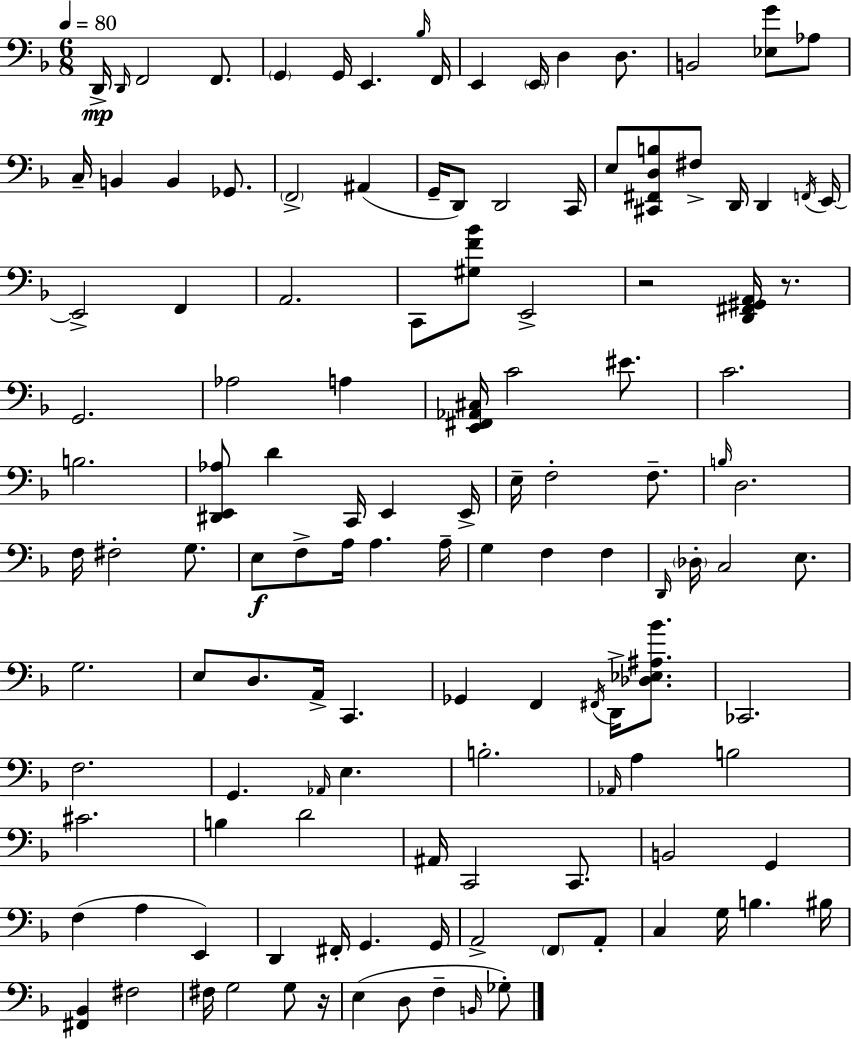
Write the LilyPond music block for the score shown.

{
  \clef bass
  \numericTimeSignature
  \time 6/8
  \key d \minor
  \tempo 4 = 80
  d,16->\mp \grace { d,16 } f,2 f,8. | \parenthesize g,4 g,16 e,4. \grace { bes16 } f,16 | e,4 \parenthesize e,16 d4 d8. | b,2 <ees g'>8 aes8 | \break c16-- b,4 b,4 ges,8. | \parenthesize f,2-> ais,4( | g,16-- d,8) d,2 c,16 | e8 <cis, fis, d b>8 fis8-> d,16 d,4 \acciaccatura { f,16 } e,16~ | \break e,2-> f,4 | a,2. | c,8 <gis f' bes'>8 e,2-> | r2 <d, fis, gis, a,>16 r8. | \break g,2. | aes2 a4 | <e, fis, aes, cis>16 c'2 eis'8. | c'2. | \break b2. | <dis, e, aes>8 d'4 c,16 e,4 e,16-> | e16-- f2-. f8.-- | \grace { b16 } d2. | \break f16 fis2-. g8. | e8\f f8-> a16 a4. a16-- | g4 f4 f4 | \grace { d,16 } \parenthesize des16-. c2 e8. | \break g2. | e8 d8. a,16-> c,4. | ges,4 f,4 \acciaccatura { fis,16 } d,16-> <des ees ais bes'>8. | ces,2. | \break f2. | g,4. \grace { aes,16 } e4. | b2.-. | \grace { aes,16 } a4 b2 | \break cis'2. | b4 d'2 | ais,16 c,2 c,8. | b,2 g,4 | \break f4( a4 e,4) | d,4 fis,16-. g,4. g,16 | a,2-> \parenthesize f,8 a,8-. | c4 g16 b4. bis16 | \break <fis, bes,>4 fis2 | fis16 g2 g8 r16 | e4( d8 f4-- \grace { b,16 } ges8-.) | \bar "|."
}